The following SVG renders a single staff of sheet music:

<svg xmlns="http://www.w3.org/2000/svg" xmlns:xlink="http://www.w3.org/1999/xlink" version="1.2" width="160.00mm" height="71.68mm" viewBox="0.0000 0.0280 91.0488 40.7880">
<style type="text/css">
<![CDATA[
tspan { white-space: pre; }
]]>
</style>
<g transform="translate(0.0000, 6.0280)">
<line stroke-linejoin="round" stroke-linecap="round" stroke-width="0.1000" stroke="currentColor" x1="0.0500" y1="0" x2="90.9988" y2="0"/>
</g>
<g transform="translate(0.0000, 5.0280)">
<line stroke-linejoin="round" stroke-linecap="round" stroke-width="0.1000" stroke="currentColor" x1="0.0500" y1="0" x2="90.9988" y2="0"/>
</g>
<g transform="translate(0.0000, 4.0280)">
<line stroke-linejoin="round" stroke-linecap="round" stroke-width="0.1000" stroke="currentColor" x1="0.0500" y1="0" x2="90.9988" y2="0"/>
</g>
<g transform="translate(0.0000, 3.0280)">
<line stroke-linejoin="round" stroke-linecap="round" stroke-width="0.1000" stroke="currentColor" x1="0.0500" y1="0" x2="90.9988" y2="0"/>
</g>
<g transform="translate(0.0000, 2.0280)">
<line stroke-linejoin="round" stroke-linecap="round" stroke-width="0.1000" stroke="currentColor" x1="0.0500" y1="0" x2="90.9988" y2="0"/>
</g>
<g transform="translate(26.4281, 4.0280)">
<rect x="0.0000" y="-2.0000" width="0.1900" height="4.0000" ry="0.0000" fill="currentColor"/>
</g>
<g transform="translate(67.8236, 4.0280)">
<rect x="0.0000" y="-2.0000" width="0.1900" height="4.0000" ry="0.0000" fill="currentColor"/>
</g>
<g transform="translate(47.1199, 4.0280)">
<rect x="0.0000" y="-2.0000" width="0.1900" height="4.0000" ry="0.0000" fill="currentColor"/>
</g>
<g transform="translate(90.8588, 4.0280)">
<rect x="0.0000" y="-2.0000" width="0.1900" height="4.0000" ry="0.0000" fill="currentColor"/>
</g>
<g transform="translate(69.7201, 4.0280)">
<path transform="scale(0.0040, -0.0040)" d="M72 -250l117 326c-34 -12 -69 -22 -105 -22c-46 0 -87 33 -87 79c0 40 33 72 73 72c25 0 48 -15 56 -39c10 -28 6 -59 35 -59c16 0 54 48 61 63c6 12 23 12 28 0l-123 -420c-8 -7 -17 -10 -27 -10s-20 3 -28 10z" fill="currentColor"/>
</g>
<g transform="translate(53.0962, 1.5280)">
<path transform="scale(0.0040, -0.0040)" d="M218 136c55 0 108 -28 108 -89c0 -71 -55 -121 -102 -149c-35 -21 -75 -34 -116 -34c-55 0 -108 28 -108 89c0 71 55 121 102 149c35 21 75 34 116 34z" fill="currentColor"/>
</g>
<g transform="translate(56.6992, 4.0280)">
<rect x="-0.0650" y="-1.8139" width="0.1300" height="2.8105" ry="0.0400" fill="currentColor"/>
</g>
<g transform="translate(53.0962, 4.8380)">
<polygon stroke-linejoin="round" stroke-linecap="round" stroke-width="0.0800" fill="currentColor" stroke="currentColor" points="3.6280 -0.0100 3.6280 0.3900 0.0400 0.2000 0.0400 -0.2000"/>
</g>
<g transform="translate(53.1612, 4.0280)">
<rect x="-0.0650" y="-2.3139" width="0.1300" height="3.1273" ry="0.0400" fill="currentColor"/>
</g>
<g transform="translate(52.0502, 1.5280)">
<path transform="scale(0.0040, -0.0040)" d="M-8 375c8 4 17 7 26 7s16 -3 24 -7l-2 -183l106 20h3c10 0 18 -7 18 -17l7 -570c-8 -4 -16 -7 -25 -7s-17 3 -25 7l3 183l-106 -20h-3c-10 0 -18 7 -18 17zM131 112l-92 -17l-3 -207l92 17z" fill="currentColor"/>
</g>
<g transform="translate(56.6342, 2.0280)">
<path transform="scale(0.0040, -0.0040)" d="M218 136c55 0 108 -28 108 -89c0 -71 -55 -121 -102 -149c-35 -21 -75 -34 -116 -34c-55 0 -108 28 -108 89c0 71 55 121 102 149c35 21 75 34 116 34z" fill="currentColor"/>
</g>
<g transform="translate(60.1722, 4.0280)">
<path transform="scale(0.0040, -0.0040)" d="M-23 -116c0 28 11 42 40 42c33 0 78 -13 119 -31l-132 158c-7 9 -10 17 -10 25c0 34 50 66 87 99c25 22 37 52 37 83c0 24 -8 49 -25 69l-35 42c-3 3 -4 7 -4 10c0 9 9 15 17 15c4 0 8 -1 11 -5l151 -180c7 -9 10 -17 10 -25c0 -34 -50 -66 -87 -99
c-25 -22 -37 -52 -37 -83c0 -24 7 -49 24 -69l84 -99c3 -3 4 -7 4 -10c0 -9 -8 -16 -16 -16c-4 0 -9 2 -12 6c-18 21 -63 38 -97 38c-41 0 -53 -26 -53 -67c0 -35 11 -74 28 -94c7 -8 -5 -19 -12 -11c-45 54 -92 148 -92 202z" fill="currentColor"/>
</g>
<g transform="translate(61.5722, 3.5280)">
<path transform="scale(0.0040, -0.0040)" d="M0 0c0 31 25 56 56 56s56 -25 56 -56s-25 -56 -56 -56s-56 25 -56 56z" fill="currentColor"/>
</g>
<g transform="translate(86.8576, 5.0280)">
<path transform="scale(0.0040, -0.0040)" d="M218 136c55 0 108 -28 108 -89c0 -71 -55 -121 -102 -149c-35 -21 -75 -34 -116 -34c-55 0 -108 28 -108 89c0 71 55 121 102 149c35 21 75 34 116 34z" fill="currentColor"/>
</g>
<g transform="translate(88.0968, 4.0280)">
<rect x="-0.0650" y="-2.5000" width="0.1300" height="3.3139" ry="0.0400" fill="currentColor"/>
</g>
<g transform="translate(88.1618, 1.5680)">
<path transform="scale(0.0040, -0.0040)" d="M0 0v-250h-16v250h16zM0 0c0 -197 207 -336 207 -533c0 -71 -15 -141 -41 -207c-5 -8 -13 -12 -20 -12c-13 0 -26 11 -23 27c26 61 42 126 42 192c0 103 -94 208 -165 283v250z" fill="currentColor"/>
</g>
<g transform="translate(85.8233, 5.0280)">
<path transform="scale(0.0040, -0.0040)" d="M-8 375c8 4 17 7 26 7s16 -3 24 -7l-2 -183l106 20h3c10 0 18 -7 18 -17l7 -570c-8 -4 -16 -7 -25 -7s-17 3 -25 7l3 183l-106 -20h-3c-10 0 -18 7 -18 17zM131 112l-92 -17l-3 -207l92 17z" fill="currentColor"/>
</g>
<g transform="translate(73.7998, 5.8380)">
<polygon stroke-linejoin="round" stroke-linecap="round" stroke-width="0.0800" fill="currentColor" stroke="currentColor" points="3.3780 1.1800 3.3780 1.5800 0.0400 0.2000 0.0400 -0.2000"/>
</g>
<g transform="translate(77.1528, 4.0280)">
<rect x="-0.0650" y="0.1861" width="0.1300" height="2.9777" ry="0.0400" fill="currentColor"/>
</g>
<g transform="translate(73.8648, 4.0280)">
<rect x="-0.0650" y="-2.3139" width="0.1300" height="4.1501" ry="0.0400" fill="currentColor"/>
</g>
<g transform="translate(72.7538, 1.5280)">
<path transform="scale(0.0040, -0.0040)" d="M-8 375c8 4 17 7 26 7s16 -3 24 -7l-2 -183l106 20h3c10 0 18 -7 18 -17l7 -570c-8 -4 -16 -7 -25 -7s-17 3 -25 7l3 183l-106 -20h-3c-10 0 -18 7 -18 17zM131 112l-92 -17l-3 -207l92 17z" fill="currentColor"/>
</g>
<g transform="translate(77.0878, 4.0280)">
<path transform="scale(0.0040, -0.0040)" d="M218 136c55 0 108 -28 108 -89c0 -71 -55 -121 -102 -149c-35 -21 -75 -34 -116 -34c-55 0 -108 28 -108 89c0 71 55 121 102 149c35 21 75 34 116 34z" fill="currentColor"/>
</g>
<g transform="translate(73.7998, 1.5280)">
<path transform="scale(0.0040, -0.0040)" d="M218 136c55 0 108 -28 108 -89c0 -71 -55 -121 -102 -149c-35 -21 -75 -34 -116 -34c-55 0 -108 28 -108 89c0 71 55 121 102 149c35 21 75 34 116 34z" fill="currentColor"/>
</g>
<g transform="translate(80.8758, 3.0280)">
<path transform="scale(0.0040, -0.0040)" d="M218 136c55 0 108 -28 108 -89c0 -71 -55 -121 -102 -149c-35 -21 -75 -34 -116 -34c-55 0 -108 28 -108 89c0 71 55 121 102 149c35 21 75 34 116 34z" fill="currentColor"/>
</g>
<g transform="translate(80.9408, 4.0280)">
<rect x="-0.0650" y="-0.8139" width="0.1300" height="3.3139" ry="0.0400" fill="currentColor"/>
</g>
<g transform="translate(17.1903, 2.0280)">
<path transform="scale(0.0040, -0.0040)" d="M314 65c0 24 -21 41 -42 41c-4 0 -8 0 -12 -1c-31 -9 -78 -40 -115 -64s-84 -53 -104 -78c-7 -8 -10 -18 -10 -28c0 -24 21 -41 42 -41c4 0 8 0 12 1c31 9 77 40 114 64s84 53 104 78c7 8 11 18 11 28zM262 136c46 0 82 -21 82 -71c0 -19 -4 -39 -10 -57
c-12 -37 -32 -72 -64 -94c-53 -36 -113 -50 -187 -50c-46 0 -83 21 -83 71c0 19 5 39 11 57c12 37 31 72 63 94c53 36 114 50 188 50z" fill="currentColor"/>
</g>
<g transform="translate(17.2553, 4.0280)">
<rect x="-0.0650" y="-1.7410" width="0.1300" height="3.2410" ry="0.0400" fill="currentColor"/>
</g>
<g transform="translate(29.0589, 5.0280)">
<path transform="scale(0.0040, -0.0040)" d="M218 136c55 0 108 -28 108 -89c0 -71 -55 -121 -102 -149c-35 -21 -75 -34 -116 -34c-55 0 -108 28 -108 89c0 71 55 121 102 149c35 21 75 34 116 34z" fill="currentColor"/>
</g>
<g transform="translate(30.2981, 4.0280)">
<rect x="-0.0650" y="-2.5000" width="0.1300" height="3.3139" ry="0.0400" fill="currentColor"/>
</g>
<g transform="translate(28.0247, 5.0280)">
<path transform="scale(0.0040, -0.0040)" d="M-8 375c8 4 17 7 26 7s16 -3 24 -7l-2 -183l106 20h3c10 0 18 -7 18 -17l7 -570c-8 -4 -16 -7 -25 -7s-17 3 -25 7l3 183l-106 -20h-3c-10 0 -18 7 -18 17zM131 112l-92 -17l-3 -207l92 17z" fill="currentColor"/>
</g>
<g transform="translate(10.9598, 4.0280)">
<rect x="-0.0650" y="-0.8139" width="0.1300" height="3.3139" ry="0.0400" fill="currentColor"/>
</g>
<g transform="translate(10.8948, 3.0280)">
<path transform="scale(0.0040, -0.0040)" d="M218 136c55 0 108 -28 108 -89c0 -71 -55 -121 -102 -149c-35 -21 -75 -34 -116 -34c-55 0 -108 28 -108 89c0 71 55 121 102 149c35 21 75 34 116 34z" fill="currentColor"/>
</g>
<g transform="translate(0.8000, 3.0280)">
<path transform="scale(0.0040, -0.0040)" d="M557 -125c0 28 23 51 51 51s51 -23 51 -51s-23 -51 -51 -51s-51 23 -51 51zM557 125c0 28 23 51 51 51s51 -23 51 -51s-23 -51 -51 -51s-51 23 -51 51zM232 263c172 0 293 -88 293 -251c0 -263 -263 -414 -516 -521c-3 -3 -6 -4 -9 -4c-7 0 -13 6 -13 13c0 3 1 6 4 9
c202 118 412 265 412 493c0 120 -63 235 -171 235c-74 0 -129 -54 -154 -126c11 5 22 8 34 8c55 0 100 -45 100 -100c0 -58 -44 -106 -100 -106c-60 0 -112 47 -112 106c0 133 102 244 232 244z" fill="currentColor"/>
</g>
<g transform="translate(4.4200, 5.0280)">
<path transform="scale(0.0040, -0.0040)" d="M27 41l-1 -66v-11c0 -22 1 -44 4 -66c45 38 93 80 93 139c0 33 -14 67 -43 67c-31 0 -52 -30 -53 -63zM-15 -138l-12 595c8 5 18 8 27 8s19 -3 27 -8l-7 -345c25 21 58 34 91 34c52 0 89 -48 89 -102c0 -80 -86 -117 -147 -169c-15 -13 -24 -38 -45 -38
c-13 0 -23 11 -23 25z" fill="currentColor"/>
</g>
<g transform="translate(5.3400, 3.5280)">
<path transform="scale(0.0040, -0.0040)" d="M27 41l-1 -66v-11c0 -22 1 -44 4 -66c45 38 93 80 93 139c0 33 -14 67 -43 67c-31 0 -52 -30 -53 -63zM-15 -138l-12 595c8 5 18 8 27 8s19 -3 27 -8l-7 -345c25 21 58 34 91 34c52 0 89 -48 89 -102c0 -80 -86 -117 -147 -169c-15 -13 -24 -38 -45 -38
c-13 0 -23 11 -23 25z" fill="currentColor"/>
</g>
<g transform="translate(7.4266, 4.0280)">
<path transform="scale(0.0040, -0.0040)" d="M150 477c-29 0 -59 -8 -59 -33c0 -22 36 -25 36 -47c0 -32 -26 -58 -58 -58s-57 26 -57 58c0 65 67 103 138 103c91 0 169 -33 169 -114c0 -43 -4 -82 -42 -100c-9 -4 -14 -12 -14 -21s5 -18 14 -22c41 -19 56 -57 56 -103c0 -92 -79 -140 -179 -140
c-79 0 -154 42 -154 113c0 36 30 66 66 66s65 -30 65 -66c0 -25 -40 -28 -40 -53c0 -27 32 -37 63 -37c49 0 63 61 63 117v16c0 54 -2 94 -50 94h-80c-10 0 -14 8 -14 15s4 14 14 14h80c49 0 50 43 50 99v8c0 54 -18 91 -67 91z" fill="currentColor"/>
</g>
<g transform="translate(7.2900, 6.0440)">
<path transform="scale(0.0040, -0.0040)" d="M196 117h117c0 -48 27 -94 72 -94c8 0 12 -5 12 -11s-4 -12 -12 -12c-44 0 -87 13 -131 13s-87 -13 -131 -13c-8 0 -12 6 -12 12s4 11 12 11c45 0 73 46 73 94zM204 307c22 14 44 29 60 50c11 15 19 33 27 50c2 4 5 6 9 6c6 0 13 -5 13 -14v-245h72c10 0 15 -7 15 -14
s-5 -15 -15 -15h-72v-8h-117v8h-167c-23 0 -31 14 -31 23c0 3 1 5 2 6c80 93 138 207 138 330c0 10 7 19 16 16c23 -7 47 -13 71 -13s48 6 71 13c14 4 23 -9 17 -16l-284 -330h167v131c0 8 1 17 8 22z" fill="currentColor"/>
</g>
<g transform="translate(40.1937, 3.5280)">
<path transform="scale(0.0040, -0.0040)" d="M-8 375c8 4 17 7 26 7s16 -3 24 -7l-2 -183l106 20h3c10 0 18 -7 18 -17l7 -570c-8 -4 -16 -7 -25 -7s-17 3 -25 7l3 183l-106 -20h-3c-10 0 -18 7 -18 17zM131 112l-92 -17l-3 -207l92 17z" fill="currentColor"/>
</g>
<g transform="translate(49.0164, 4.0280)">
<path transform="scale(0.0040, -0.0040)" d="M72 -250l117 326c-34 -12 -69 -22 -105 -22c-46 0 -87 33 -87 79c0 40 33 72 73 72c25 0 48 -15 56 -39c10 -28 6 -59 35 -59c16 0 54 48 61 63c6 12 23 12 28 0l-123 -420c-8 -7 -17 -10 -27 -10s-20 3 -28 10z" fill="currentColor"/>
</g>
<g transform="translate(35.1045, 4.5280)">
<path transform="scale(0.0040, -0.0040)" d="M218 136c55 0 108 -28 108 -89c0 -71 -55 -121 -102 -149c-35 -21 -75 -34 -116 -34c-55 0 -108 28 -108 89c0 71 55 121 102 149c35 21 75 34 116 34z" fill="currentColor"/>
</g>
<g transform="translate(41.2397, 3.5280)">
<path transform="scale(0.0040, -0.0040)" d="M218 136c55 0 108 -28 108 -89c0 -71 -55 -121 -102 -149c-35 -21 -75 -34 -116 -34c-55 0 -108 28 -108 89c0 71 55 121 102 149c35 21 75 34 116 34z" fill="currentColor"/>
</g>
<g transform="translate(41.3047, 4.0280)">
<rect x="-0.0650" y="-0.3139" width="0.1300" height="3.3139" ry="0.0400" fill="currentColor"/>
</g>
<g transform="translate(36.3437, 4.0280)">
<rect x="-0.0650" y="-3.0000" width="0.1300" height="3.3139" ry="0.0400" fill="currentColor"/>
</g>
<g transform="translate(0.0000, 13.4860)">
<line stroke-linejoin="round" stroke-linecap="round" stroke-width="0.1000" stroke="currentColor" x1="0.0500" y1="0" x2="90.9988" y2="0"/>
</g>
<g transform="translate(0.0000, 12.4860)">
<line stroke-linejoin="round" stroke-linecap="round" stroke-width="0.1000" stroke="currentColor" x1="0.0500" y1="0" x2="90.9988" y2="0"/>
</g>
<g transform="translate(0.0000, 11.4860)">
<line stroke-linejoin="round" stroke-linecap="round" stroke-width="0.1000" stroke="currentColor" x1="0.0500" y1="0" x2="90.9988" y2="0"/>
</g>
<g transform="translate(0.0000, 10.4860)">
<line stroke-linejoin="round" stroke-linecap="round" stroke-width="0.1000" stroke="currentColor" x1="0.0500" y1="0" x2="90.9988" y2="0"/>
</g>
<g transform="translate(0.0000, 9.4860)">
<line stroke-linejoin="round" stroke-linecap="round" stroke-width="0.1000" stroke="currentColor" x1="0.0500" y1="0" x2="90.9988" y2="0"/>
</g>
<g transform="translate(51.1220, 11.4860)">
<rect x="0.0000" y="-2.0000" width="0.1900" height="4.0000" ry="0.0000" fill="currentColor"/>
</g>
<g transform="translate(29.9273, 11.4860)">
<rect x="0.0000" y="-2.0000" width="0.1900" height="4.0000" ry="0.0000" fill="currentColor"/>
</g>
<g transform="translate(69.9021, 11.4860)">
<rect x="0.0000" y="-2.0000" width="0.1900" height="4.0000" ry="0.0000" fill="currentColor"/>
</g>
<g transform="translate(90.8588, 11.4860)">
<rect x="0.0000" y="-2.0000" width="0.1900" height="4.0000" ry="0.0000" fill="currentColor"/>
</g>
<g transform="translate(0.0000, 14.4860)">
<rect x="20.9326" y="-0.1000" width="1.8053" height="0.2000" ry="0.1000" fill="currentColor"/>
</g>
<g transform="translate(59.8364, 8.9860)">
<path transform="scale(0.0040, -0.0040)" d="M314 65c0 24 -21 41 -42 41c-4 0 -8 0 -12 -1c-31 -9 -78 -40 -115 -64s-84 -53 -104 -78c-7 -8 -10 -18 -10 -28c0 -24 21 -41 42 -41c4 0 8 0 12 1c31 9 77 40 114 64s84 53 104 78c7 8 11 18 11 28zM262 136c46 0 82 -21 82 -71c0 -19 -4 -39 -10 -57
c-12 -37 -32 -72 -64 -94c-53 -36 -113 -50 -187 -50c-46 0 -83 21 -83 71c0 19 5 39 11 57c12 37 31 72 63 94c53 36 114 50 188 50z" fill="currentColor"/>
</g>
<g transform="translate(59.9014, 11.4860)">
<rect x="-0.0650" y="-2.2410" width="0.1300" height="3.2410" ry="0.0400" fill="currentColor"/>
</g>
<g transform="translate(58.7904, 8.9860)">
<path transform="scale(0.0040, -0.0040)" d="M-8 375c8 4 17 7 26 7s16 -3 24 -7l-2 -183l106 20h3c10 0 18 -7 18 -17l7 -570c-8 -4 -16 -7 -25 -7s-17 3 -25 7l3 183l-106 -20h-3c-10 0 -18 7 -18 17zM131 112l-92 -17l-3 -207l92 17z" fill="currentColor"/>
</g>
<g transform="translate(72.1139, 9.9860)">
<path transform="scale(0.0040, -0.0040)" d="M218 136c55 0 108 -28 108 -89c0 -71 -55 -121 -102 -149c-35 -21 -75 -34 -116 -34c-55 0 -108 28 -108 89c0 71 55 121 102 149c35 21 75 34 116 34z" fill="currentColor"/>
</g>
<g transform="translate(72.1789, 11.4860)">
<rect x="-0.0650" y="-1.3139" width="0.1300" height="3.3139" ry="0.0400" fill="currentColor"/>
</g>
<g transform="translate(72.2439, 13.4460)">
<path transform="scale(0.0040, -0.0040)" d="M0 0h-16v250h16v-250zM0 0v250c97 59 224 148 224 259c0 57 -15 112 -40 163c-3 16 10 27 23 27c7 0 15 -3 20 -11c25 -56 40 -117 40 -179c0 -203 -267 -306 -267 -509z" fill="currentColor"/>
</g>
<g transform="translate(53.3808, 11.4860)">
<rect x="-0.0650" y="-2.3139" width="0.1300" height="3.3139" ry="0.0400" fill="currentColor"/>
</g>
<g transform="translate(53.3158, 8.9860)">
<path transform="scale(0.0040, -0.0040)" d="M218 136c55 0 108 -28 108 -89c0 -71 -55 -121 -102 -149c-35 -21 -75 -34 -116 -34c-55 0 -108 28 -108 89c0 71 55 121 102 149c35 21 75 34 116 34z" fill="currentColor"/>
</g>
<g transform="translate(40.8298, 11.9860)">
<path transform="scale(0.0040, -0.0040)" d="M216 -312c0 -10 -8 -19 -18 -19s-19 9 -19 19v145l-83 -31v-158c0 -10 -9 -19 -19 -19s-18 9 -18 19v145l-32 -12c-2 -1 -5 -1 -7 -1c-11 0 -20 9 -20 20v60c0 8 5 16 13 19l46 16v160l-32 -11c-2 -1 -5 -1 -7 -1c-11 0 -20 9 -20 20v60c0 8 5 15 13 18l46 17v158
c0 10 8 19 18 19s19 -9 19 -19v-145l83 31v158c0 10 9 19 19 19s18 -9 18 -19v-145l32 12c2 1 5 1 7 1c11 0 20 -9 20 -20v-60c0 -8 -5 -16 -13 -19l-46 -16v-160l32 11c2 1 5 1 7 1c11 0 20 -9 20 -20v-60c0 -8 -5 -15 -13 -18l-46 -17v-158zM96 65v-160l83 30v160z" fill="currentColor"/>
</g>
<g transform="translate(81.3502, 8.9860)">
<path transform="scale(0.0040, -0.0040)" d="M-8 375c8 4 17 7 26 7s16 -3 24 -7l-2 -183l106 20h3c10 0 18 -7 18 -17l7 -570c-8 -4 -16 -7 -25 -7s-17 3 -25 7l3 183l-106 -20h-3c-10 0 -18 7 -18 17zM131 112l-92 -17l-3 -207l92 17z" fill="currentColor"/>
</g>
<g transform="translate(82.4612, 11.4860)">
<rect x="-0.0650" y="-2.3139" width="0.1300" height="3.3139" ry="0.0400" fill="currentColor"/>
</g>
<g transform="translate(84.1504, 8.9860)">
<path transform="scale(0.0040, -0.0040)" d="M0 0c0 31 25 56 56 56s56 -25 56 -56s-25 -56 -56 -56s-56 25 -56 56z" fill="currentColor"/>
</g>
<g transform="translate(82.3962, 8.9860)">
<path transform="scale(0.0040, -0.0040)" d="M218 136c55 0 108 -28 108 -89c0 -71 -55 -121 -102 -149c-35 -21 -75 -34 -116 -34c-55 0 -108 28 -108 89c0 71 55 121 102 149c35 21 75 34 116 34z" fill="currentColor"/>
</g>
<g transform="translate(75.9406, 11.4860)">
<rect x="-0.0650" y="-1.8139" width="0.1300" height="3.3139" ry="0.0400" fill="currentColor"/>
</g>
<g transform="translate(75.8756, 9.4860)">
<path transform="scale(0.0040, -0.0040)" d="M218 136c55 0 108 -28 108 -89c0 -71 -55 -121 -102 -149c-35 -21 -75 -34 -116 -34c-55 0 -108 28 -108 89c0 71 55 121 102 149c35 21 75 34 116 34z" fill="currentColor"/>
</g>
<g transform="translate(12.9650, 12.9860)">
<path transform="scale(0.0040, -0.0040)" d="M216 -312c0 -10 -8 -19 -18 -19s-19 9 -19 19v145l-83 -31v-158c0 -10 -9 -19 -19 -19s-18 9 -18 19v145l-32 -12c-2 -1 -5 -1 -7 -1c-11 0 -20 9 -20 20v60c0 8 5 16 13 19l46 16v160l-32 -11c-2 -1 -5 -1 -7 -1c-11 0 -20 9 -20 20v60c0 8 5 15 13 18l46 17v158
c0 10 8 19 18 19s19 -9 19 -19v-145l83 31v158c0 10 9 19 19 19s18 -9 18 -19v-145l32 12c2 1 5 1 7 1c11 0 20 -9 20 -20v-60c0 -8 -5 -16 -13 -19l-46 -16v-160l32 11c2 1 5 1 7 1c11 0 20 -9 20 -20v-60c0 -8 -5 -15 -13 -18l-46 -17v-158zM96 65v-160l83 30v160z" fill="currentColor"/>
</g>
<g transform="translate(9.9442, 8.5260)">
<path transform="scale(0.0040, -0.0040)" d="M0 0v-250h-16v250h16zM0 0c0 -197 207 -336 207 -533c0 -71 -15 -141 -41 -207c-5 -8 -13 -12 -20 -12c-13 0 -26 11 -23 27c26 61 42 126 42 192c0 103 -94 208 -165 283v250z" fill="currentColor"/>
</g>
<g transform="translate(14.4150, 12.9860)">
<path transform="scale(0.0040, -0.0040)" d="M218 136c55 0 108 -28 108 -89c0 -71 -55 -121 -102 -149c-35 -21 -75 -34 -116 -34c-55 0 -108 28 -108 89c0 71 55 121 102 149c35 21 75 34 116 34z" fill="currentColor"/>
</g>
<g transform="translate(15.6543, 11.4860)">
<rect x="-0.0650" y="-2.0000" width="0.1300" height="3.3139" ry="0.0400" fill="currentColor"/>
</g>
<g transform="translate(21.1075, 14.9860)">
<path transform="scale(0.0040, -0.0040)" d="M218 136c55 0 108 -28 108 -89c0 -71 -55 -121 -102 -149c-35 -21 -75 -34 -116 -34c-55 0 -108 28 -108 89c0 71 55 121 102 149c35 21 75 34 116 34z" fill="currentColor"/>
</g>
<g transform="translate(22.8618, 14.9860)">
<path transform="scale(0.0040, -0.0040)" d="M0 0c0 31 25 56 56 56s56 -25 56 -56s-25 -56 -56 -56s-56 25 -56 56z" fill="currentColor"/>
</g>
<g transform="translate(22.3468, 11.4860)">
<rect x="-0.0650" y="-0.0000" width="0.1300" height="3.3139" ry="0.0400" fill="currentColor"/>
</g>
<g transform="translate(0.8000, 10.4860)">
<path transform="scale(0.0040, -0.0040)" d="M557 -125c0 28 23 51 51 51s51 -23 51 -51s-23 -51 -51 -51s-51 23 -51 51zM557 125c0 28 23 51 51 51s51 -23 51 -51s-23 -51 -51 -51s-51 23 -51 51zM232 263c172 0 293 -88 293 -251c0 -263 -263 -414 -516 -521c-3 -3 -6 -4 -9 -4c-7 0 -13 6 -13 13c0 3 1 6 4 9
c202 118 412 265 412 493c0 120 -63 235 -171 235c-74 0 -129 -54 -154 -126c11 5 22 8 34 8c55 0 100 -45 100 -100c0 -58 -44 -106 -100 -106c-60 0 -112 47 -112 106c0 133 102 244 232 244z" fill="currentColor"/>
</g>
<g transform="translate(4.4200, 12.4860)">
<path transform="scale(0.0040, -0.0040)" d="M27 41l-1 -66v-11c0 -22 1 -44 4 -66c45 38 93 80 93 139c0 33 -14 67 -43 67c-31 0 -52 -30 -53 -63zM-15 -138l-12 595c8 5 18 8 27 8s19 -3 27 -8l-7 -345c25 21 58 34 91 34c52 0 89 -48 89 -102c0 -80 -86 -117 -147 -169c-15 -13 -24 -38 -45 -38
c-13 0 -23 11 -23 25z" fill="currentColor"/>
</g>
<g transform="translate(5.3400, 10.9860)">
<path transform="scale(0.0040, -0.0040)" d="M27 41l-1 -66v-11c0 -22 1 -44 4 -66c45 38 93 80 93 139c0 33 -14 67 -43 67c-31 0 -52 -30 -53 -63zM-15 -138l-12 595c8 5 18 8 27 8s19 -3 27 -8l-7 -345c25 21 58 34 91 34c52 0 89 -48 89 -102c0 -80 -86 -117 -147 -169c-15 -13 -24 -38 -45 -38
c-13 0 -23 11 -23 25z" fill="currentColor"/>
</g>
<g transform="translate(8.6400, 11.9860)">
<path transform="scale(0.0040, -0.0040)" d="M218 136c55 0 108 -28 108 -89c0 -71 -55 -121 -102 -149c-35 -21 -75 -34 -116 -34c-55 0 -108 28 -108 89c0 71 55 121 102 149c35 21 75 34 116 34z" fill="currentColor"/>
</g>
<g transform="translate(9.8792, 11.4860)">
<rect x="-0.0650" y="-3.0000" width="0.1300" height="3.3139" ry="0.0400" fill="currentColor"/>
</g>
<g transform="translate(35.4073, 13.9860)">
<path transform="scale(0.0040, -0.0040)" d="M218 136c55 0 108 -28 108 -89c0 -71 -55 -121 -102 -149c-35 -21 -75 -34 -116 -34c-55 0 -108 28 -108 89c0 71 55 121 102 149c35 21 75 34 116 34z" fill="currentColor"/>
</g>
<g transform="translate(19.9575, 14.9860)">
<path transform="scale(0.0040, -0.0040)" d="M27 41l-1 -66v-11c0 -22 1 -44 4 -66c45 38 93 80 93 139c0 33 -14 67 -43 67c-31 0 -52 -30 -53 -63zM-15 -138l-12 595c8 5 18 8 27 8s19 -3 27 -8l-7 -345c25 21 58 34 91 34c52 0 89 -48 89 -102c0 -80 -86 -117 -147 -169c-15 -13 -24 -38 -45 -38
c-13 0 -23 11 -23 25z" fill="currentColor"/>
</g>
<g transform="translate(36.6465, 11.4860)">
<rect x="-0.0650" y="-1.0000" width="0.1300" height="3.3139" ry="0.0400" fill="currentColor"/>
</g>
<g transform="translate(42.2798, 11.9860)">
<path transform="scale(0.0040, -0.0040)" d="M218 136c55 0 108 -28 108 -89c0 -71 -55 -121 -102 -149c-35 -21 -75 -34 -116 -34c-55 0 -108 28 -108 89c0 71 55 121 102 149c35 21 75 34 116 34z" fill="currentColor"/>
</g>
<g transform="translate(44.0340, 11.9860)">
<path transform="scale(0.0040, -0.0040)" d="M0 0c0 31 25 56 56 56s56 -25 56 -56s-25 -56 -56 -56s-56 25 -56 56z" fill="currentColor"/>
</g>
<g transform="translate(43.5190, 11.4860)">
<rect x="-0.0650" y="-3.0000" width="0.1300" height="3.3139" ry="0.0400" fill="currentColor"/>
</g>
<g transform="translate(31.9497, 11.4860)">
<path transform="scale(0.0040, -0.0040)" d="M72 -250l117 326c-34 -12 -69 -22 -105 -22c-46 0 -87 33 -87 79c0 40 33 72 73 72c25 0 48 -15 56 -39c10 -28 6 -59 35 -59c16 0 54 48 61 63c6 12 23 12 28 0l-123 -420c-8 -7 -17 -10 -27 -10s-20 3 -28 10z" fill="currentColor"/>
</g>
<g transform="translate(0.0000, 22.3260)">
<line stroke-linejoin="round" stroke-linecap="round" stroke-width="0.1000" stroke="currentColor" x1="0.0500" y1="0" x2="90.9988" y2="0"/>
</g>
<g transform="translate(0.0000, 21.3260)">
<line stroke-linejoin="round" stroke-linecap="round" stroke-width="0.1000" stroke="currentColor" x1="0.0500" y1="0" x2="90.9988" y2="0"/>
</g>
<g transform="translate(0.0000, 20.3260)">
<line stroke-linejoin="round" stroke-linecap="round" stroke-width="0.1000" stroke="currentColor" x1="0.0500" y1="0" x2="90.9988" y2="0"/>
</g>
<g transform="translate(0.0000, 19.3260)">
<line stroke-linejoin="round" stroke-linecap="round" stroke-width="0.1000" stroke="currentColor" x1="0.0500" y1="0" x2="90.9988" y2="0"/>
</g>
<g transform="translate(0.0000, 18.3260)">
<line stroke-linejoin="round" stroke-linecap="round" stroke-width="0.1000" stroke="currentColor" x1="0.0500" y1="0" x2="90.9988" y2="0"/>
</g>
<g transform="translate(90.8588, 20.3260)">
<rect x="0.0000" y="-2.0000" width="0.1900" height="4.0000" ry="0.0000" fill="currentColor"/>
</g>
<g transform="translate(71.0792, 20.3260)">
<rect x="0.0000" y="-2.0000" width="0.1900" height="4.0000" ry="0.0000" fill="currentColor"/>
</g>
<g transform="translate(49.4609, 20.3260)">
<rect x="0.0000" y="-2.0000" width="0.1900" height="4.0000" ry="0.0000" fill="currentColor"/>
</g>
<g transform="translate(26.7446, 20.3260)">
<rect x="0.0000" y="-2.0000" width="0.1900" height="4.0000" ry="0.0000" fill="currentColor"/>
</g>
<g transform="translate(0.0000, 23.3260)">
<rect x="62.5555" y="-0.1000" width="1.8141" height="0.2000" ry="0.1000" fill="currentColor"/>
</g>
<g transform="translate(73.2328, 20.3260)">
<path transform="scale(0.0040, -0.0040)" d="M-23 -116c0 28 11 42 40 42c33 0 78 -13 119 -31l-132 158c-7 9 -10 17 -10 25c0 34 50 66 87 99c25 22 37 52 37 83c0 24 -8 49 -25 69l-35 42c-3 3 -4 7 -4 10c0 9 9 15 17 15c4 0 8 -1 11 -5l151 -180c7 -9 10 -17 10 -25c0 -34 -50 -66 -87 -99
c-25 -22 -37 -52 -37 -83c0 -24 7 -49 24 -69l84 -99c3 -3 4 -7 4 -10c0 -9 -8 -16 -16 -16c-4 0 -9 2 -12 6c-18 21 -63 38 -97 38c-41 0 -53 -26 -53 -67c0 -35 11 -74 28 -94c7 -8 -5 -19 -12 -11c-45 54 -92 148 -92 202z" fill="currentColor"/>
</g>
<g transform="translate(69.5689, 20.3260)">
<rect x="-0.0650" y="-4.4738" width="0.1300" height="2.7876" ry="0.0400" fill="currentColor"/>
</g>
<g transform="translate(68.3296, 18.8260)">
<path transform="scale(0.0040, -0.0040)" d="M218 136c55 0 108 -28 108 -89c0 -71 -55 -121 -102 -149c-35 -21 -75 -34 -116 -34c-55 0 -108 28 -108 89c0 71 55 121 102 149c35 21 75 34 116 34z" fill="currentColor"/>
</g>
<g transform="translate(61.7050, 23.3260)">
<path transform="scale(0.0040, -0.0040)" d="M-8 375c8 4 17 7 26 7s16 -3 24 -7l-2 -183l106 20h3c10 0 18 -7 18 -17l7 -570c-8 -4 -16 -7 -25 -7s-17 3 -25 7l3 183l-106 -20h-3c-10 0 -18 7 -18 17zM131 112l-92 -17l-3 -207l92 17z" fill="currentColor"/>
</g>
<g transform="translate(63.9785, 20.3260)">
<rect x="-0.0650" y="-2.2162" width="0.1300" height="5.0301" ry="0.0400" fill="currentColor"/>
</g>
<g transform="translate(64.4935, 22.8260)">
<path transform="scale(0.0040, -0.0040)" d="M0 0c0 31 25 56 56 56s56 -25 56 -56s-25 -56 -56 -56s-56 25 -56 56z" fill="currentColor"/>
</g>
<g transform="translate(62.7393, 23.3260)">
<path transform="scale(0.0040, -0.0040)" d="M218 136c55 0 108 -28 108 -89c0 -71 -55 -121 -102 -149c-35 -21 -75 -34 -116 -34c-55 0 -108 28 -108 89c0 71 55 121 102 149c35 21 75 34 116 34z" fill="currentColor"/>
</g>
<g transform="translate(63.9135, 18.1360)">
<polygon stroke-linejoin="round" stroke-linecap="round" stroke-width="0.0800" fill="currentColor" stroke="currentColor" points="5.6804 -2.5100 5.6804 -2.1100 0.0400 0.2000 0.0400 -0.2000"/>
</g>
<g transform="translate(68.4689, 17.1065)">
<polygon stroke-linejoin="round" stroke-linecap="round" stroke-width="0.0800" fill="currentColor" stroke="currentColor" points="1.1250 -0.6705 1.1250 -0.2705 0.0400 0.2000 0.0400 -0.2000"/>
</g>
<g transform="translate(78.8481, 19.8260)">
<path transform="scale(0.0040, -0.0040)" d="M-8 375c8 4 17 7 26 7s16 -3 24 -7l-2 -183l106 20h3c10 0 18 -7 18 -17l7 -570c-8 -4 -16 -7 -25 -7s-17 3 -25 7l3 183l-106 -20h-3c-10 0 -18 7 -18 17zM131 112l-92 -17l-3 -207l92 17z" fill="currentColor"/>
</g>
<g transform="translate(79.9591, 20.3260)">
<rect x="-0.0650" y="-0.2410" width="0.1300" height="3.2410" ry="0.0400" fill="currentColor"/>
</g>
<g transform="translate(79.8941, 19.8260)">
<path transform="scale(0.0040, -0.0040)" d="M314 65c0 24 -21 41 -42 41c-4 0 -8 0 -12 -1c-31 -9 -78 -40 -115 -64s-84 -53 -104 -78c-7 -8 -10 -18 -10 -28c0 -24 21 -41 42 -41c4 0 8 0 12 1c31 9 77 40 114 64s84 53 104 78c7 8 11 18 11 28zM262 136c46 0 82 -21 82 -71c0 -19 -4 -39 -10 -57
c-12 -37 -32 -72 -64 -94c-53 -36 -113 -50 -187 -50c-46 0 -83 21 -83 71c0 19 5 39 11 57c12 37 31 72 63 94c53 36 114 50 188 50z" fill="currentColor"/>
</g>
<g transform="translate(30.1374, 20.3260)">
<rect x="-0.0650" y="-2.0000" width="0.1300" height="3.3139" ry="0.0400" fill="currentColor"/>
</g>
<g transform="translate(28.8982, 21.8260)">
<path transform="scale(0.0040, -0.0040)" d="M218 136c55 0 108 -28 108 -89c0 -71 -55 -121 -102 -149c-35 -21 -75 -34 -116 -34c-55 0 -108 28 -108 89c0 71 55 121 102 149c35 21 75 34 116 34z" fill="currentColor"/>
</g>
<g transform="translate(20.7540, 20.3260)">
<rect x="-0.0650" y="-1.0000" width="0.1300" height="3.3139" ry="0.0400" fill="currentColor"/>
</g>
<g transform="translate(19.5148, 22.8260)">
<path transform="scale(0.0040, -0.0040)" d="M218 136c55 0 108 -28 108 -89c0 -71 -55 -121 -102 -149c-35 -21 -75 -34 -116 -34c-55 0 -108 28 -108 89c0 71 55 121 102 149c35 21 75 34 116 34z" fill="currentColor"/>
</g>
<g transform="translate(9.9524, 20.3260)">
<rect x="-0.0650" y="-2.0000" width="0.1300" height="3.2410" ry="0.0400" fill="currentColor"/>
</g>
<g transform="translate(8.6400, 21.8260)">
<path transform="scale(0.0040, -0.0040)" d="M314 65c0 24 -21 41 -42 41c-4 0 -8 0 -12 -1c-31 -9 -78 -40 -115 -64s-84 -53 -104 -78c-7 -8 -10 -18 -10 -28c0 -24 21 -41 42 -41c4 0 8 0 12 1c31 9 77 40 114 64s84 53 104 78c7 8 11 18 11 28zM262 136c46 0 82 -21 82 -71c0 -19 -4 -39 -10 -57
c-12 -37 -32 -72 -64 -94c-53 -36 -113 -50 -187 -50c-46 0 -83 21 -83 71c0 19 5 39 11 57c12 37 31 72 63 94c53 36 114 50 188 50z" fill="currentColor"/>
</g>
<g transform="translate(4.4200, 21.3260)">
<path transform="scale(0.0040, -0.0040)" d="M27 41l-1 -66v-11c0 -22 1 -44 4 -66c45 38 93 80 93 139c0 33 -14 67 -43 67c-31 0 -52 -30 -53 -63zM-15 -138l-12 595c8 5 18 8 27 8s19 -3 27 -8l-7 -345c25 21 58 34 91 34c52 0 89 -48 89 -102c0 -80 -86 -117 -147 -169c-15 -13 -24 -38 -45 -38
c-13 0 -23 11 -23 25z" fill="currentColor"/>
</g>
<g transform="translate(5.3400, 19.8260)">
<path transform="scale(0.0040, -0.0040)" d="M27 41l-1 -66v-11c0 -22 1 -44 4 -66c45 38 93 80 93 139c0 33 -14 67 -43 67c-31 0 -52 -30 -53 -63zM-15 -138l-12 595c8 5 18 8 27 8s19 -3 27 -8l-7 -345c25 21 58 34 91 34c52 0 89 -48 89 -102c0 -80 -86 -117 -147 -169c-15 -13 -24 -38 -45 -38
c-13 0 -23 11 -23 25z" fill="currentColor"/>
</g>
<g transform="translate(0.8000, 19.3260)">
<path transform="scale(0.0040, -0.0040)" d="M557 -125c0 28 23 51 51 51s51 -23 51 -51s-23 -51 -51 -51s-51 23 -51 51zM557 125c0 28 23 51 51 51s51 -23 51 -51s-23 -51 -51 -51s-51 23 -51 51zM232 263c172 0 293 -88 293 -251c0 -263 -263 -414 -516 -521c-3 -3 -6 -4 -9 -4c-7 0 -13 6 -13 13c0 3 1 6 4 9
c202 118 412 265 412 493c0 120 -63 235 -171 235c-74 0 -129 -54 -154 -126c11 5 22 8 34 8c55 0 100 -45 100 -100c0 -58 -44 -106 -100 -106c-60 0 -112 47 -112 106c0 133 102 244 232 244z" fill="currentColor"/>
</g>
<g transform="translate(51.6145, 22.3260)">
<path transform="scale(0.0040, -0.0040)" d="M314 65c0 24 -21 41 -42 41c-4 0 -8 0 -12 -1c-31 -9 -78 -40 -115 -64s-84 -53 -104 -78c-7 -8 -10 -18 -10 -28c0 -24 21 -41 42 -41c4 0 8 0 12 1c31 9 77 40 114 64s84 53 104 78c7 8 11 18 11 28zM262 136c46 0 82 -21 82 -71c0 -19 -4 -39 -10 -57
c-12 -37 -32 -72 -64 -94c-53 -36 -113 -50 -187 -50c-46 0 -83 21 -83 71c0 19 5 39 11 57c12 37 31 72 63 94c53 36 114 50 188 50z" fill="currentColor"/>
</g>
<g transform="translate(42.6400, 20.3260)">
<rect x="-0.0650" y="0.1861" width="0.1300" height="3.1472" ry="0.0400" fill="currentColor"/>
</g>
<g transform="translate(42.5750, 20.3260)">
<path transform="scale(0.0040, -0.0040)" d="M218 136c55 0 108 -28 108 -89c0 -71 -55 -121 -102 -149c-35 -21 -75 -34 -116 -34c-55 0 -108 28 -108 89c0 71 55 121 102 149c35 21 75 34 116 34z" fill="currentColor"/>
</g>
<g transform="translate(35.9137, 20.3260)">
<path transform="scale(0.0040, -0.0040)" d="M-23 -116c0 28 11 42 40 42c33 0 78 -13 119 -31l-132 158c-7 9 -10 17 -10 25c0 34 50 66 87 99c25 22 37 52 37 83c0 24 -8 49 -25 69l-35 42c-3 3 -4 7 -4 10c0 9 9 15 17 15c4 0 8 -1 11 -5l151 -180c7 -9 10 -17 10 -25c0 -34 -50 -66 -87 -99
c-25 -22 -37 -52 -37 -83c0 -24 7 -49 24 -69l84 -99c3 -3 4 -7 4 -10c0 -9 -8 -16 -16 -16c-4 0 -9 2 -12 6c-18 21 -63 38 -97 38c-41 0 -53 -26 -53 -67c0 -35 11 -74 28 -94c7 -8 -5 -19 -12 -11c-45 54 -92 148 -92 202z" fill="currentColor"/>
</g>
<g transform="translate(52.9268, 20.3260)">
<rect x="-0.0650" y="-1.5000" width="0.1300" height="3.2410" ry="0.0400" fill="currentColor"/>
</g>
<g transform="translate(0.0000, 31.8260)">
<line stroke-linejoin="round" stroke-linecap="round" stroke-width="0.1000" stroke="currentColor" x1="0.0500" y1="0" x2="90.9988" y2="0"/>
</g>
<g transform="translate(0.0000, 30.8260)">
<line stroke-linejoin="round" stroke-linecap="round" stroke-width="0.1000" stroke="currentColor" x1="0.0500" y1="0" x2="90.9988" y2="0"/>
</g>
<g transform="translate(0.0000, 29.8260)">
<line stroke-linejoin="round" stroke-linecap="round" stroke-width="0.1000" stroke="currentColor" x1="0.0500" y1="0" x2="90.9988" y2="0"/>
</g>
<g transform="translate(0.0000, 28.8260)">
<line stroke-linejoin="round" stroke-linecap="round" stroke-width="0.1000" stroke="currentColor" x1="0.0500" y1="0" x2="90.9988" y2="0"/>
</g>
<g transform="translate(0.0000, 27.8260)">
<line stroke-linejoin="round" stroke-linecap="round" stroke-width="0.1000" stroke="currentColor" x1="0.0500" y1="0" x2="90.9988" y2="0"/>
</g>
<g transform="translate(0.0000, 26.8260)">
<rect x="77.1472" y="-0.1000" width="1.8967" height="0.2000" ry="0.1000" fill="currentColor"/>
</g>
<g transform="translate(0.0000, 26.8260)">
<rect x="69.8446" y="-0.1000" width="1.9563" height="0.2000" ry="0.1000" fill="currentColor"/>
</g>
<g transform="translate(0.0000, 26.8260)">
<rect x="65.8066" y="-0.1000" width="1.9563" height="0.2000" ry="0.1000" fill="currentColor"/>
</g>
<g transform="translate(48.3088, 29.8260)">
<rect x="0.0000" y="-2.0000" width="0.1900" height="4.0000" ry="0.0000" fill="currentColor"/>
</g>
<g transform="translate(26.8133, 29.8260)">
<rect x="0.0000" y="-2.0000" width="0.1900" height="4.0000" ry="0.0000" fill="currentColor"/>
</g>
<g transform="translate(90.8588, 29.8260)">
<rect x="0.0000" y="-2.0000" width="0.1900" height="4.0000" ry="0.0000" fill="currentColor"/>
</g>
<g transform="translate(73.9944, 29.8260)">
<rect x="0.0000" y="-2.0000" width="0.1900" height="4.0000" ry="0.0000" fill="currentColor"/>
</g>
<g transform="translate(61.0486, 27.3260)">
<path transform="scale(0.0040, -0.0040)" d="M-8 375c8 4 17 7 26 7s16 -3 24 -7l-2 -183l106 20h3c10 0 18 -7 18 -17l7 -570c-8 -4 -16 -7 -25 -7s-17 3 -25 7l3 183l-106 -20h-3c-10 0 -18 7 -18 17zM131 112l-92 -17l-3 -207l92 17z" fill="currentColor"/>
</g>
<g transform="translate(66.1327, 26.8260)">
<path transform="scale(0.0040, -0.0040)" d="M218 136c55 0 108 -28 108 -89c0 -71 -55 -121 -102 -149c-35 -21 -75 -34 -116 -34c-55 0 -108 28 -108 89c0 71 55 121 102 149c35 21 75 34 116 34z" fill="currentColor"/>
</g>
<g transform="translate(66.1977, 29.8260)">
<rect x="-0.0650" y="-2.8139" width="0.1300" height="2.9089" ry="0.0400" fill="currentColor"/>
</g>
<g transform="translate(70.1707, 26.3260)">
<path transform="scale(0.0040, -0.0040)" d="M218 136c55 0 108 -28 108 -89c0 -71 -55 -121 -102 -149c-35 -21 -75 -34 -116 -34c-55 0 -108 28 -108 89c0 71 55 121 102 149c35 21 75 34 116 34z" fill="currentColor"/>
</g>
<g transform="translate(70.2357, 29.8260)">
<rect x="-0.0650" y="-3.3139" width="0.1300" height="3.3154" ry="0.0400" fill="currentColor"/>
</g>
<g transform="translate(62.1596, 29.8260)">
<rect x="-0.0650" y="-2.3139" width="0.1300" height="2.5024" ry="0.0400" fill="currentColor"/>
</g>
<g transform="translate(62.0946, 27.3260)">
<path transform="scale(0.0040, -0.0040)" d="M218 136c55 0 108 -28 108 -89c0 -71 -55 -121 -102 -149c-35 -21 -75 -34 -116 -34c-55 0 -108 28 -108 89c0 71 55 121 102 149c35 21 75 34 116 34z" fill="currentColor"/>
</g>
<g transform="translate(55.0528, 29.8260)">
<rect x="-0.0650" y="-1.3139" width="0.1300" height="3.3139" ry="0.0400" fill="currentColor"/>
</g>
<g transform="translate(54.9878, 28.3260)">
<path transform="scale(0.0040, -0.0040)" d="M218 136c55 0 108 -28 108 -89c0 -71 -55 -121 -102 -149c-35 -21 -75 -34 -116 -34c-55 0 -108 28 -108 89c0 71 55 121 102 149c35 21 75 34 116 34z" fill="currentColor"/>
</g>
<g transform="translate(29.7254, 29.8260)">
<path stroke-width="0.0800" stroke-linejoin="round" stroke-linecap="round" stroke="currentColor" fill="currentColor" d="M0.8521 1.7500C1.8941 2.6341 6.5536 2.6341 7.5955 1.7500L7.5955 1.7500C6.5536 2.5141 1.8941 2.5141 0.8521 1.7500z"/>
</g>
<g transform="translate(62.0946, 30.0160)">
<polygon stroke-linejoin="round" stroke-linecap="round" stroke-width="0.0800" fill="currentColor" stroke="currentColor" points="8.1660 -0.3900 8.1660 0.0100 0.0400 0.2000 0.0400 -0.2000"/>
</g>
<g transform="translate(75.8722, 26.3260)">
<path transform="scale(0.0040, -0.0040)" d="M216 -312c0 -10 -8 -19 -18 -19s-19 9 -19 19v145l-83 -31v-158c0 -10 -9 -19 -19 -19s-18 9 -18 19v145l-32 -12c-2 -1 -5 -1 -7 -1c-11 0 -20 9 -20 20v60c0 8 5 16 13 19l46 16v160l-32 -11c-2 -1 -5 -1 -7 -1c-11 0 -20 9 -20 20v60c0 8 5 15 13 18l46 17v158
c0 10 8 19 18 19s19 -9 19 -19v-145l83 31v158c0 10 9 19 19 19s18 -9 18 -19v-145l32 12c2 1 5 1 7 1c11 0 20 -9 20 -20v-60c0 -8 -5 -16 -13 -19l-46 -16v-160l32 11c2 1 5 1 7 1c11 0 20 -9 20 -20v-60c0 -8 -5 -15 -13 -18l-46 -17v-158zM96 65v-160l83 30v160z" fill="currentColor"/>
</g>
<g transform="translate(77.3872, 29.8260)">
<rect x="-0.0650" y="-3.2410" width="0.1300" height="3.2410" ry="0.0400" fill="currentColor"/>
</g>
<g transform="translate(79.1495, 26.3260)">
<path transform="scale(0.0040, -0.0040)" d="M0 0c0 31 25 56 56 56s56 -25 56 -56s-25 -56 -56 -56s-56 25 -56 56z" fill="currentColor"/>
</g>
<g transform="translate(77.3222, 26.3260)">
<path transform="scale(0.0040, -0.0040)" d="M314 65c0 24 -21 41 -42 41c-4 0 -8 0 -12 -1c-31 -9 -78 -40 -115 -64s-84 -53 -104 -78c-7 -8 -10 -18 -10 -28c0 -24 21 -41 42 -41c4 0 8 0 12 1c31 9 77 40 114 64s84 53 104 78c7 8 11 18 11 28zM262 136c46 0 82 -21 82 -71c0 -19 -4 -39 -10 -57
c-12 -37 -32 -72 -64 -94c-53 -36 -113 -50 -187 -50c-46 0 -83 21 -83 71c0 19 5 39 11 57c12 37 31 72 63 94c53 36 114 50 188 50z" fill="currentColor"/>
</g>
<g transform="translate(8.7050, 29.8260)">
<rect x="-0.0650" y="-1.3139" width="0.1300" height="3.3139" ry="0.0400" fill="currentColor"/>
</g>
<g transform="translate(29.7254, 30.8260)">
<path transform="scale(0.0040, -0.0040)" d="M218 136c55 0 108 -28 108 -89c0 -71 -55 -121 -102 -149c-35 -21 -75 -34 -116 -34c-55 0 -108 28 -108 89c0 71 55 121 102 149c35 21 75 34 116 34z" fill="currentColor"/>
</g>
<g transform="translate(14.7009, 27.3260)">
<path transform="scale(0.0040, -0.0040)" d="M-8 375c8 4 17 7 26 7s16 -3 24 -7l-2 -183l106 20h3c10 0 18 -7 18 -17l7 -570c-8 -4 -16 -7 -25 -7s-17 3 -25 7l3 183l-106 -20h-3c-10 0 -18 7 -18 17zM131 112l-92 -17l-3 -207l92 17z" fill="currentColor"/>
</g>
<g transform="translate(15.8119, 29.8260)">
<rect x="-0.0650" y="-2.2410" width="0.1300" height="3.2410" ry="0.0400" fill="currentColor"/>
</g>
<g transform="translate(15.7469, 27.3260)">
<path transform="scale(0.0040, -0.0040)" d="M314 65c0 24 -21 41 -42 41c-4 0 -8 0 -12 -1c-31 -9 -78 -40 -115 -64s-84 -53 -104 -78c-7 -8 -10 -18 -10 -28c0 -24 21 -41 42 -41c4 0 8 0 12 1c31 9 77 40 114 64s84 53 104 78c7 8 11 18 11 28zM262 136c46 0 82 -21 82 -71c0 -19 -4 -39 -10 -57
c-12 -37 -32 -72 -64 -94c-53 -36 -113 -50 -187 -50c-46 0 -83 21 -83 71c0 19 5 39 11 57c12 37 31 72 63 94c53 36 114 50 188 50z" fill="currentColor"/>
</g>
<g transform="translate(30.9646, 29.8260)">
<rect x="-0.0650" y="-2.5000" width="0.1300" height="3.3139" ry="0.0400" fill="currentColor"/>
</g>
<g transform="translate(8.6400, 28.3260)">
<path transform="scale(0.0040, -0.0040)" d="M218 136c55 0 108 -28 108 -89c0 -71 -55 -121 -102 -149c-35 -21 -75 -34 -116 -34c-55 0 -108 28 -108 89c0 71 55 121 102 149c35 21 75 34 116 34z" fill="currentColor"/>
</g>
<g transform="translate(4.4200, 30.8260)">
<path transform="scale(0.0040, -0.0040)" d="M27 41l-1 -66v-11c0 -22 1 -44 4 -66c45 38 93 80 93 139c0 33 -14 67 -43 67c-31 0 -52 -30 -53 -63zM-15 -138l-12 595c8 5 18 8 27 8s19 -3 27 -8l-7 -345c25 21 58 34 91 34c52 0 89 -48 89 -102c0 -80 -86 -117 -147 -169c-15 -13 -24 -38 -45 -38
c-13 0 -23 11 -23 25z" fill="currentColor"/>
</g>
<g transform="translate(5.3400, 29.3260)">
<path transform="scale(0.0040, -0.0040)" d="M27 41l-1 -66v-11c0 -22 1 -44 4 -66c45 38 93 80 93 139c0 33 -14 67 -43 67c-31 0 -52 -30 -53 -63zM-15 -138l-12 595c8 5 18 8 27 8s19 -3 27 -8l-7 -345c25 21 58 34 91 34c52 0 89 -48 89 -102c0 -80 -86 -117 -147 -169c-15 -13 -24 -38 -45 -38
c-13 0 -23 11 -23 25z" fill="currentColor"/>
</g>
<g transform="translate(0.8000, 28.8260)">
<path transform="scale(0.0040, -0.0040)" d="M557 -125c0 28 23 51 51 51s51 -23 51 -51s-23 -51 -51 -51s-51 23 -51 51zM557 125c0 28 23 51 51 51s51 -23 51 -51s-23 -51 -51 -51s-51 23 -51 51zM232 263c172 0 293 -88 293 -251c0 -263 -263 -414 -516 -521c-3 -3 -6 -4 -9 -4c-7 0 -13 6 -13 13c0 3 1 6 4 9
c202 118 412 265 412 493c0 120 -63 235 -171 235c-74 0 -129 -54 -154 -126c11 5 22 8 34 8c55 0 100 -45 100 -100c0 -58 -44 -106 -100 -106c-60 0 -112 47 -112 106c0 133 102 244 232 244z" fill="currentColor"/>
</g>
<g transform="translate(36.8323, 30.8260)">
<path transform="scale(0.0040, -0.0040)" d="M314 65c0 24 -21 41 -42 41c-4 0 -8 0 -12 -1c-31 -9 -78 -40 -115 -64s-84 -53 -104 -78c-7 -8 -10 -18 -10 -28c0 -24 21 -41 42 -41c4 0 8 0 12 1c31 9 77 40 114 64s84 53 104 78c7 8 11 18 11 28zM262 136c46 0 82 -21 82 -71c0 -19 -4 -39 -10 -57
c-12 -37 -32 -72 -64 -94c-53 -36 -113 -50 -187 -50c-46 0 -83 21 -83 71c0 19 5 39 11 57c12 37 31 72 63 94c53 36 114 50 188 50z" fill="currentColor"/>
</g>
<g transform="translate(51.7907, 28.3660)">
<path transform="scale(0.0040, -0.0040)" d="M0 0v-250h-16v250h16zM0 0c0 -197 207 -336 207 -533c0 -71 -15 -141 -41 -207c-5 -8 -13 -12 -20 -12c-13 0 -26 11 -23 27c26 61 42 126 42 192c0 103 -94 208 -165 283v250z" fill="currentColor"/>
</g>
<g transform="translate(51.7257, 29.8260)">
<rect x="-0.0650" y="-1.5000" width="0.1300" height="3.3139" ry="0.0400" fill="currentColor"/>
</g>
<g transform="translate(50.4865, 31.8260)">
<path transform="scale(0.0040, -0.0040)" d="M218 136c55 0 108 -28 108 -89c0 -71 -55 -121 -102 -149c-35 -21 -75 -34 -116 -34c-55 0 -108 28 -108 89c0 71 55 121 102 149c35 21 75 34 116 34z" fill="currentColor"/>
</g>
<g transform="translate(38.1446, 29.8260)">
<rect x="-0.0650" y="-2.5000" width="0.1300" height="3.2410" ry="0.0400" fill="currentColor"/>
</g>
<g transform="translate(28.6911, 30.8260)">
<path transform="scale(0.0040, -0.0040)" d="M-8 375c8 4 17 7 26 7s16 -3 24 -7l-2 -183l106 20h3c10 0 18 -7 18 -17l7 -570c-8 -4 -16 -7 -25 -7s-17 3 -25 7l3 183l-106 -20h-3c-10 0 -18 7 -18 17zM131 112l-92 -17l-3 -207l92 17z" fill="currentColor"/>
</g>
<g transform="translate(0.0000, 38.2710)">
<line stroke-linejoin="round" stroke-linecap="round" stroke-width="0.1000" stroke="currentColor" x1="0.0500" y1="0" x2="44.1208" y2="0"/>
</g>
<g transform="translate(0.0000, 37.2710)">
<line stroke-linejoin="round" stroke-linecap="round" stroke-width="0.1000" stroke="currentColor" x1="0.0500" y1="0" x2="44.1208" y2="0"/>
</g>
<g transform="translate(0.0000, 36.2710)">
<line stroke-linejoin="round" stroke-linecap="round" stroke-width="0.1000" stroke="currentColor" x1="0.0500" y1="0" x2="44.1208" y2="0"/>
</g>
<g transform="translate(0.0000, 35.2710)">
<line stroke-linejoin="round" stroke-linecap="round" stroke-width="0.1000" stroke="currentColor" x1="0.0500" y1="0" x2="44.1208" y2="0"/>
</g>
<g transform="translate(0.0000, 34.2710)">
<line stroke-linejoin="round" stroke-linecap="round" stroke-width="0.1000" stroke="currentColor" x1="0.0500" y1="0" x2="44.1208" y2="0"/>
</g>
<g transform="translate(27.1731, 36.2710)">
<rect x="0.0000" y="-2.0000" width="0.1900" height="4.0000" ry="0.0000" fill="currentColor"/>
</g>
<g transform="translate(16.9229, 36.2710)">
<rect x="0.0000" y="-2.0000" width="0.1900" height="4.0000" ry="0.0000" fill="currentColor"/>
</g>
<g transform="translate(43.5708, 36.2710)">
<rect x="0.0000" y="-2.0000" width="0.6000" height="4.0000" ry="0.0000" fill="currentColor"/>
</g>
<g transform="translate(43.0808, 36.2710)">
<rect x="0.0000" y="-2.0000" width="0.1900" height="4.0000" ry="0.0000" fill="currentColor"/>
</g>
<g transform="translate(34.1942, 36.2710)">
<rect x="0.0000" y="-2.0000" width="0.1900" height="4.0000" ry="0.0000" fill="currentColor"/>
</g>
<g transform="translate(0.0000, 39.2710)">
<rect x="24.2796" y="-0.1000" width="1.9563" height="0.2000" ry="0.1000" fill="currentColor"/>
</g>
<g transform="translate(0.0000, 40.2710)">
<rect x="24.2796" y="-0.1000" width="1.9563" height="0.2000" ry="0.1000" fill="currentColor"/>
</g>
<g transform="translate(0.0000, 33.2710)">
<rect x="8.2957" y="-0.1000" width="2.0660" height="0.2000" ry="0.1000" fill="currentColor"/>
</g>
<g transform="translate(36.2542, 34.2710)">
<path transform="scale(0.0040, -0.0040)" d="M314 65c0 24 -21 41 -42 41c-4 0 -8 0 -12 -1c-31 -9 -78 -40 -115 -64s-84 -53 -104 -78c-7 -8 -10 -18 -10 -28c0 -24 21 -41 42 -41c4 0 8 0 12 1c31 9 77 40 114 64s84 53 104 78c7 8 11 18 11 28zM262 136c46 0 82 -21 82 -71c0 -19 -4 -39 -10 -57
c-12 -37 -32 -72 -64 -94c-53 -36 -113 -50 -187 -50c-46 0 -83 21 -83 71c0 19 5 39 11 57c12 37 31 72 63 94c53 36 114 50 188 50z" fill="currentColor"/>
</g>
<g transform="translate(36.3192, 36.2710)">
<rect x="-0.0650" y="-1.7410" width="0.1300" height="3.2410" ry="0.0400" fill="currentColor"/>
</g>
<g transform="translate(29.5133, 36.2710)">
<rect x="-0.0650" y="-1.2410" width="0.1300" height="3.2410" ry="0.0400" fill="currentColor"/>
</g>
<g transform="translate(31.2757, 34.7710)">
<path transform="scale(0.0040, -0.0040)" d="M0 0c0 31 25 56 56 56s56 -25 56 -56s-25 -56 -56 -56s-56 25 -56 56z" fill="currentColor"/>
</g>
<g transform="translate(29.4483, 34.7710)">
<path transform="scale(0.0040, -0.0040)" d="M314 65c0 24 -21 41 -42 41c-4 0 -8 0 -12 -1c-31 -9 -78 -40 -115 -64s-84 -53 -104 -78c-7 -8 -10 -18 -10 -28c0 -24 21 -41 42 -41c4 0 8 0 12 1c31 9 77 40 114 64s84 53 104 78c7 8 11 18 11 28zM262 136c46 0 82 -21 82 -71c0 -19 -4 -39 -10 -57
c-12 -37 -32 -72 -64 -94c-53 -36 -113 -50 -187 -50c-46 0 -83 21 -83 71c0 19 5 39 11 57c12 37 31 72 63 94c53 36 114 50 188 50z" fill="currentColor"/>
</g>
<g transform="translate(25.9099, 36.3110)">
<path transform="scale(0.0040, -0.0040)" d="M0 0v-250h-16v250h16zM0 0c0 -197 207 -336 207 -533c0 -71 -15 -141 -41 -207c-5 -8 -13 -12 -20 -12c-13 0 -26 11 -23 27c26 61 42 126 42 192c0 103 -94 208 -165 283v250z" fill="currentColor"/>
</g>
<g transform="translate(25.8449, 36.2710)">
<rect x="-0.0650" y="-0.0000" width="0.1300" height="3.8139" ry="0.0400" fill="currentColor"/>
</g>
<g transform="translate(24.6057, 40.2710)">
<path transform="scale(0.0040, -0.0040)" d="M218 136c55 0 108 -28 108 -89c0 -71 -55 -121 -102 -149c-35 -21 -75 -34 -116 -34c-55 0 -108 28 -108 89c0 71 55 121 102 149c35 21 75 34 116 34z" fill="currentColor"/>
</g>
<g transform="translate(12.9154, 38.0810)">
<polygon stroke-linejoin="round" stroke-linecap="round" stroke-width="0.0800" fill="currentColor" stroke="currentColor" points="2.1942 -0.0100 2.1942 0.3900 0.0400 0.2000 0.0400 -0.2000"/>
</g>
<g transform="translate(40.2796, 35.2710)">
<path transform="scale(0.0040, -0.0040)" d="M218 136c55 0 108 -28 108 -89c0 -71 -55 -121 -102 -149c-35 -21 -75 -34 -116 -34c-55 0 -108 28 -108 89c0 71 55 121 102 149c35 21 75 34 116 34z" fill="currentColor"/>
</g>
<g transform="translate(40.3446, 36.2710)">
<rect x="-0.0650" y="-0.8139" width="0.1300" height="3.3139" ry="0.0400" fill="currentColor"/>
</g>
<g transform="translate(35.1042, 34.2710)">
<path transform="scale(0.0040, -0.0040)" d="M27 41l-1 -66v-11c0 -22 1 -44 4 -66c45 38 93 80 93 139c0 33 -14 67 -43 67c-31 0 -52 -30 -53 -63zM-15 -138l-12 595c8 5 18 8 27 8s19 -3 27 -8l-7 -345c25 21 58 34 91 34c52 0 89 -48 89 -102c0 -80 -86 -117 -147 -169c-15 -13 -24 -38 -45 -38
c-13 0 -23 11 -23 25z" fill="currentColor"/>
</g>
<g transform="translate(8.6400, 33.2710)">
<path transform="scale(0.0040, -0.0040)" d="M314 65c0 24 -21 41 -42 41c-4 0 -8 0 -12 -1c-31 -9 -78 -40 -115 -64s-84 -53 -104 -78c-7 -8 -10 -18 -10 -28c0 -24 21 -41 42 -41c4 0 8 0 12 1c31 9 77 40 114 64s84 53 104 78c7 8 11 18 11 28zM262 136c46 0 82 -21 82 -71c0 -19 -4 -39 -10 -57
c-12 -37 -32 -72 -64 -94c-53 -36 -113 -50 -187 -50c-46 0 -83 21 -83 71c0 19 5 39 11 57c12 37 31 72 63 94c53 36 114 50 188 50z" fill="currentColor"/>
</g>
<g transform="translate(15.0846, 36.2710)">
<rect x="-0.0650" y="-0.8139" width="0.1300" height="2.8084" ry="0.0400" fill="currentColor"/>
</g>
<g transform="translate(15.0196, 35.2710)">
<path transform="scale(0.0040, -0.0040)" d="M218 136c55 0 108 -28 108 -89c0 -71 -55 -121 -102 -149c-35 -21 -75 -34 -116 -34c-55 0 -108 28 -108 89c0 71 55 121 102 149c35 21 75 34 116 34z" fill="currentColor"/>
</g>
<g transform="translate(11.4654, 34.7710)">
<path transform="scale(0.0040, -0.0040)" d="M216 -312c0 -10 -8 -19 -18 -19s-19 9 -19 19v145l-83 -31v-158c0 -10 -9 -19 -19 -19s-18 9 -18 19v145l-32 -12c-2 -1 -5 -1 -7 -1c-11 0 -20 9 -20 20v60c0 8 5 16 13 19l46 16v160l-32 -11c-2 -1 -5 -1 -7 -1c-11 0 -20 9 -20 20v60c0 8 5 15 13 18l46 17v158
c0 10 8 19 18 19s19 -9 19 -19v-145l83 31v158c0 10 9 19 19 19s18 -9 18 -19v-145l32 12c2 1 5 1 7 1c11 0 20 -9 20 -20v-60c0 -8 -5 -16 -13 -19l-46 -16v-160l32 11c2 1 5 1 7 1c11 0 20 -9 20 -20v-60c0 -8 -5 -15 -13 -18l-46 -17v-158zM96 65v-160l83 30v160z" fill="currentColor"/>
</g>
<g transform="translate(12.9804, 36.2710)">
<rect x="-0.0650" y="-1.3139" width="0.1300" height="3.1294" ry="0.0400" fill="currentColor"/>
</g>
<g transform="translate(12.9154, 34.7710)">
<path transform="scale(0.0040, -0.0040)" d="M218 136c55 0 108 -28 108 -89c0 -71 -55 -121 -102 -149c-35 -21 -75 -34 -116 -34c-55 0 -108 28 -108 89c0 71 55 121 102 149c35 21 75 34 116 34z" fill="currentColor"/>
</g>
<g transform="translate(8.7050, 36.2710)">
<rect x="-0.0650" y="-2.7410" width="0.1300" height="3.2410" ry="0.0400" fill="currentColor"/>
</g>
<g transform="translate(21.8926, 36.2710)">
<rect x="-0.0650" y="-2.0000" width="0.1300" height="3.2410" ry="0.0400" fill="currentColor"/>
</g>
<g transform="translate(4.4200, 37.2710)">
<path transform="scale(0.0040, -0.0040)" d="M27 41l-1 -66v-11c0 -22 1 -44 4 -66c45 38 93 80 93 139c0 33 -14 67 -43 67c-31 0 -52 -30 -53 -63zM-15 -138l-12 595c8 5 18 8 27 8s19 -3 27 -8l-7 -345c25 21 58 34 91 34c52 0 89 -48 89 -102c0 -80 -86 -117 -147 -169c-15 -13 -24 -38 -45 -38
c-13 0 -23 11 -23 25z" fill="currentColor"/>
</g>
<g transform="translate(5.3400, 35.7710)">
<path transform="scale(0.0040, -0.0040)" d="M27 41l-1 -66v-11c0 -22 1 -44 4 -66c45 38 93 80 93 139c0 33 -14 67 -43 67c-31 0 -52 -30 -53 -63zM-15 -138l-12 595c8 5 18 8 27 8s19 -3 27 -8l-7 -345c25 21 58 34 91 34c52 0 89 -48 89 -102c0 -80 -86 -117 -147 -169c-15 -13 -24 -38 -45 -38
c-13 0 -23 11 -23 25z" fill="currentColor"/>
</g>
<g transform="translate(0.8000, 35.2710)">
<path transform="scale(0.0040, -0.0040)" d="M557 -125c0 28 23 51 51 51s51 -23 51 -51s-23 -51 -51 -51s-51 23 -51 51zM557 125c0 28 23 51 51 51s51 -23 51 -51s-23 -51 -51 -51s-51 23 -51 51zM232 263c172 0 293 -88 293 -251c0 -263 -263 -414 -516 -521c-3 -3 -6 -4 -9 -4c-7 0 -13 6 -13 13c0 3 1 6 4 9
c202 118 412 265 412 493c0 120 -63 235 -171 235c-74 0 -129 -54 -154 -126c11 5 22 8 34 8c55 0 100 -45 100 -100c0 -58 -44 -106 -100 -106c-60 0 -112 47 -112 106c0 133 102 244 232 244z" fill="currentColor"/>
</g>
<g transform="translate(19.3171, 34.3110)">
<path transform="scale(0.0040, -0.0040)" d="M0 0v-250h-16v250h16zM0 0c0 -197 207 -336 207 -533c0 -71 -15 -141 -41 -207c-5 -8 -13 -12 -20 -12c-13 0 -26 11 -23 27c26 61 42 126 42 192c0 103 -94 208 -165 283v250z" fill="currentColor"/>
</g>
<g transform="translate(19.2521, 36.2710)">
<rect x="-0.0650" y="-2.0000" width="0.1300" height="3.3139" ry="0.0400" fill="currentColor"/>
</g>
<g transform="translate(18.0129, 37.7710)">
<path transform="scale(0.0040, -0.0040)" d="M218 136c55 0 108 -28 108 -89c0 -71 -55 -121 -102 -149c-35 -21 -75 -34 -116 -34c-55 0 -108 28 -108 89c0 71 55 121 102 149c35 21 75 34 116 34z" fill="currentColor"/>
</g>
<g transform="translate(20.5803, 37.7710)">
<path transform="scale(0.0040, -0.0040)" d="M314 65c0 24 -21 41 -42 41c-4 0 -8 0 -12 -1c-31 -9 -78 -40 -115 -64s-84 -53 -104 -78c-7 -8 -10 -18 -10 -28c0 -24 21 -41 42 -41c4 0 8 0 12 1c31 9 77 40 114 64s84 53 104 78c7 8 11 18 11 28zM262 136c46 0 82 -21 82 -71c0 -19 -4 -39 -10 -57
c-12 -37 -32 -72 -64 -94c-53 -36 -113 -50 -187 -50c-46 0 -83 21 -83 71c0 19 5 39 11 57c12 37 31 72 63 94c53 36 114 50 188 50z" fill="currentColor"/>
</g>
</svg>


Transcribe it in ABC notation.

X:1
T:
M:3/4
L:1/8
K:Bb clef=bass
F,2 A,4 | =B,,2 C,2 =E,2 | z =B, A, z3 | z =B, D, F,2 =B,, |
C, ^A,,2 _D,,3 | z F,,2 ^C,3 | B,2 =B,4 | G, A,2 =B,3 |
A,,4 F,,2 | A,,2 z2 D,2 | G,,4 =E,,3/2 G,/2 | z2 =E,4 |
G,2 =B,4 | =B,,2- =B,,4 | G,, G,2 =B, C D | ^D6 |
C4 ^G, F, | A,, A,,4 C,, | G,6 | _A,4 F,2 |]